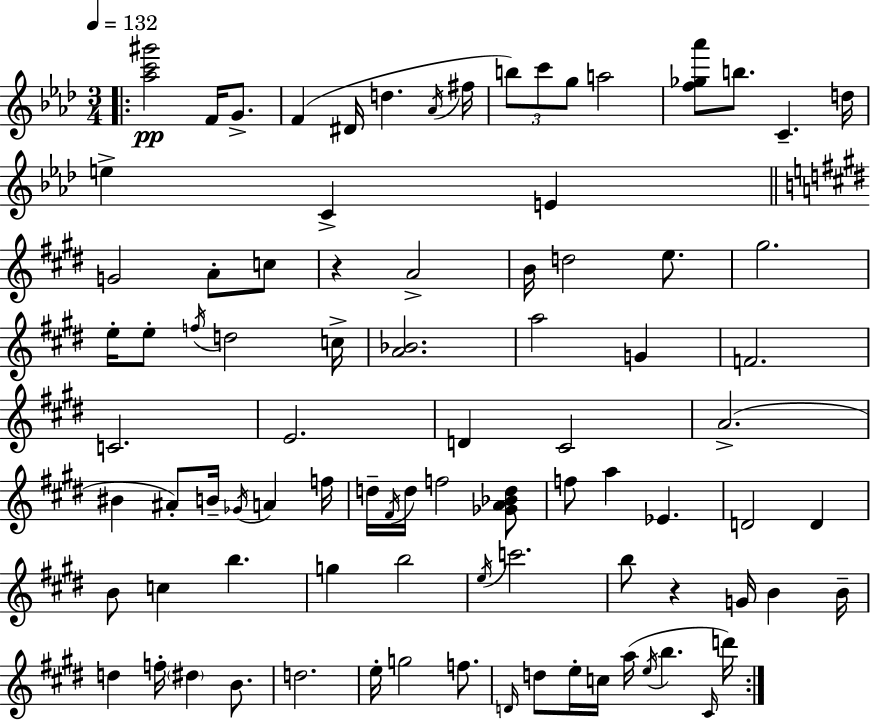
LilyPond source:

{
  \clef treble
  \numericTimeSignature
  \time 3/4
  \key f \minor
  \tempo 4 = 132
  \repeat volta 2 { \bar ".|:" <aes'' c''' gis'''>2\pp f'16 g'8.-> | f'4( dis'16 d''4. \acciaccatura { aes'16 } fis''16 | \tuplet 3/2 { b''8) c'''8 g''8 } a''2 | <f'' ges'' aes'''>8 b''8. c'4.-- d''16 | \break e''4-> c'4-> e'4 | \bar "||" \break \key e \major g'2 a'8-. c''8 | r4 a'2-> | b'16 d''2 e''8. | gis''2. | \break e''16-. e''8-. \acciaccatura { f''16 } d''2 c''16-> | <a' bes'>2. | a''2 g'4 | f'2. | \break c'2. | e'2. | d'4 cis'2 | a'2.->( | \break bis'4 ais'8-.) b'16-- \acciaccatura { ges'16 } a'4 f''16 | d''16-- \acciaccatura { fis'16 } d''16 f''2 <ges' a' bes' d''>8 | f''8 a''4 ees'4. | d'2 d'4 | \break b'8 c''4 b''4. | g''4 b''2 | \acciaccatura { e''16 } c'''2. | b''8 r4 g'16 b'4 b'16-- | \break d''4 f''16-. \parenthesize dis''4 b'8. | d''2. | e''16-. g''2 f''8. | \grace { d'16 } d''8 e''16-. c''16 a''16( \acciaccatura { e''16 } b''4. \grace { cis'16 }) d'''16 | \break }
}